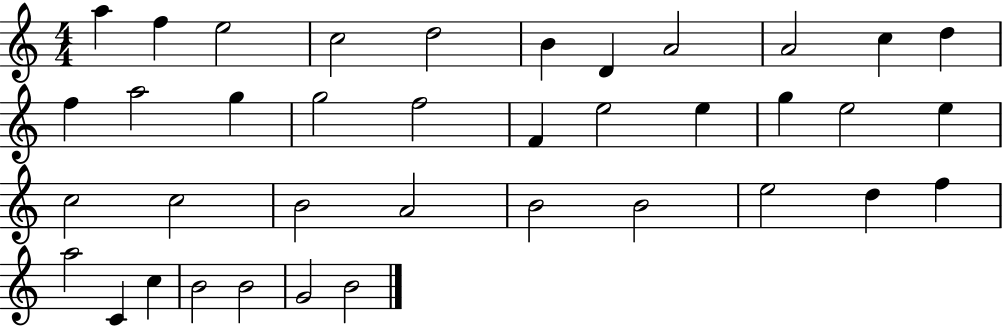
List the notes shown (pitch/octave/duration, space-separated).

A5/q F5/q E5/h C5/h D5/h B4/q D4/q A4/h A4/h C5/q D5/q F5/q A5/h G5/q G5/h F5/h F4/q E5/h E5/q G5/q E5/h E5/q C5/h C5/h B4/h A4/h B4/h B4/h E5/h D5/q F5/q A5/h C4/q C5/q B4/h B4/h G4/h B4/h